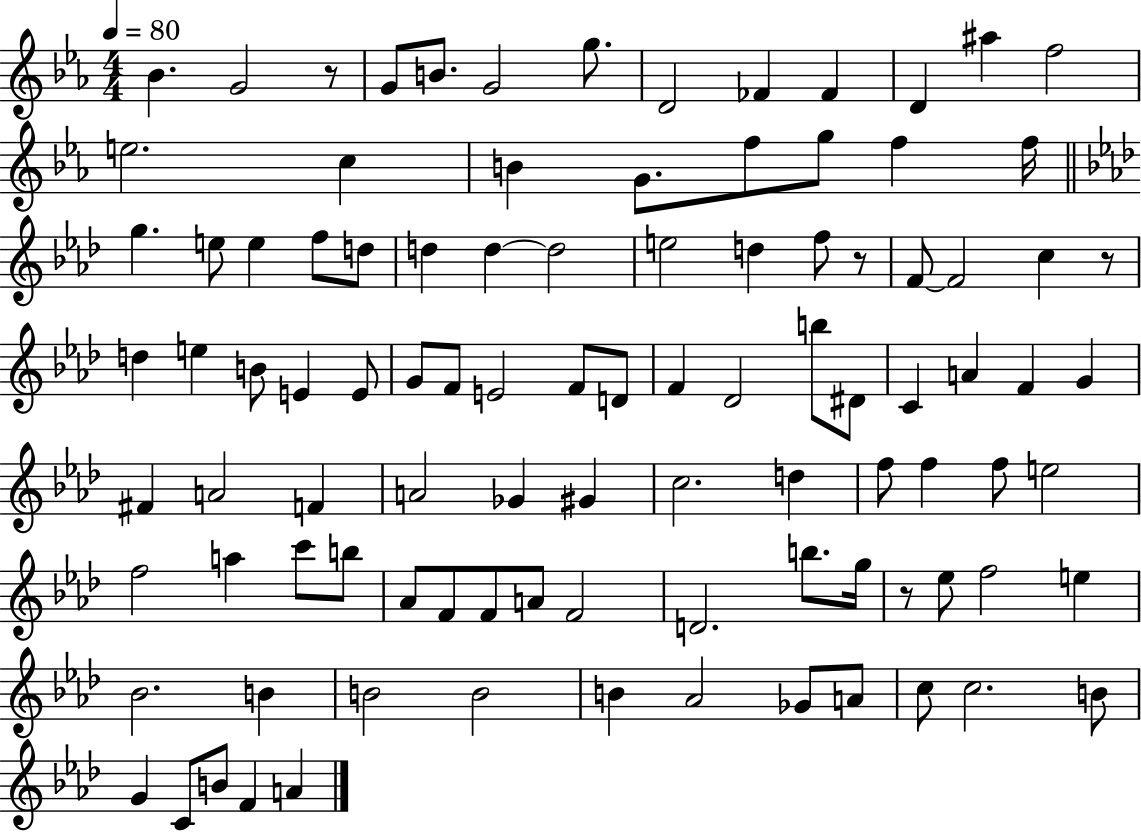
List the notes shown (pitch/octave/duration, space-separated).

Bb4/q. G4/h R/e G4/e B4/e. G4/h G5/e. D4/h Fb4/q Fb4/q D4/q A#5/q F5/h E5/h. C5/q B4/q G4/e. F5/e G5/e F5/q F5/s G5/q. E5/e E5/q F5/e D5/e D5/q D5/q D5/h E5/h D5/q F5/e R/e F4/e F4/h C5/q R/e D5/q E5/q B4/e E4/q E4/e G4/e F4/e E4/h F4/e D4/e F4/q Db4/h B5/e D#4/e C4/q A4/q F4/q G4/q F#4/q A4/h F4/q A4/h Gb4/q G#4/q C5/h. D5/q F5/e F5/q F5/e E5/h F5/h A5/q C6/e B5/e Ab4/e F4/e F4/e A4/e F4/h D4/h. B5/e. G5/s R/e Eb5/e F5/h E5/q Bb4/h. B4/q B4/h B4/h B4/q Ab4/h Gb4/e A4/e C5/e C5/h. B4/e G4/q C4/e B4/e F4/q A4/q